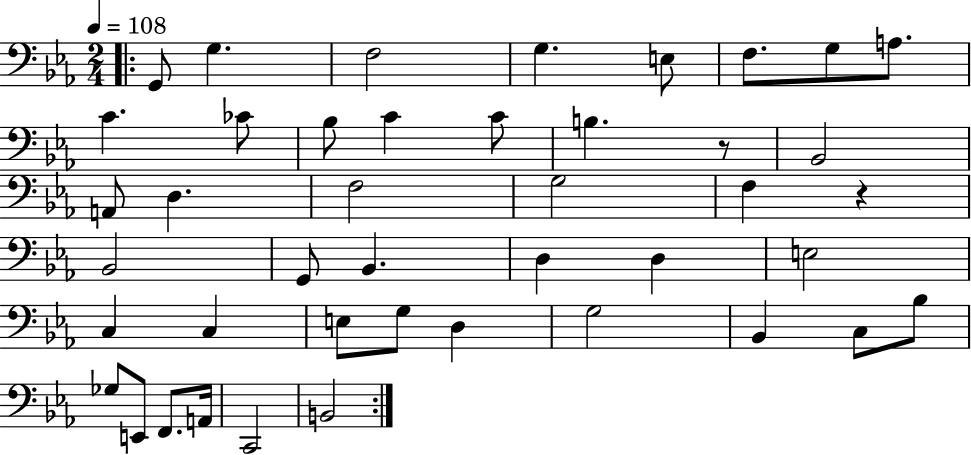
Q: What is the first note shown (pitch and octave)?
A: G2